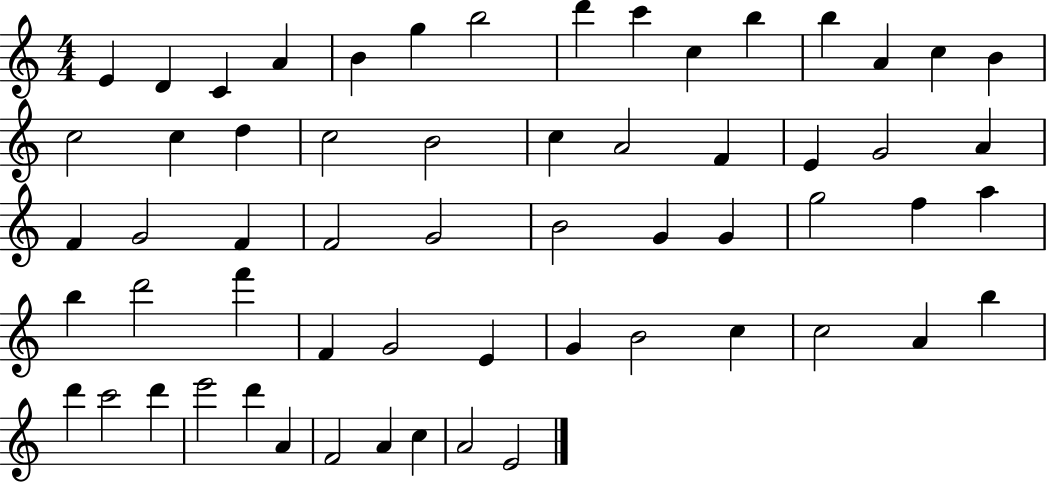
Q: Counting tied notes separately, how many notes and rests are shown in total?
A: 60